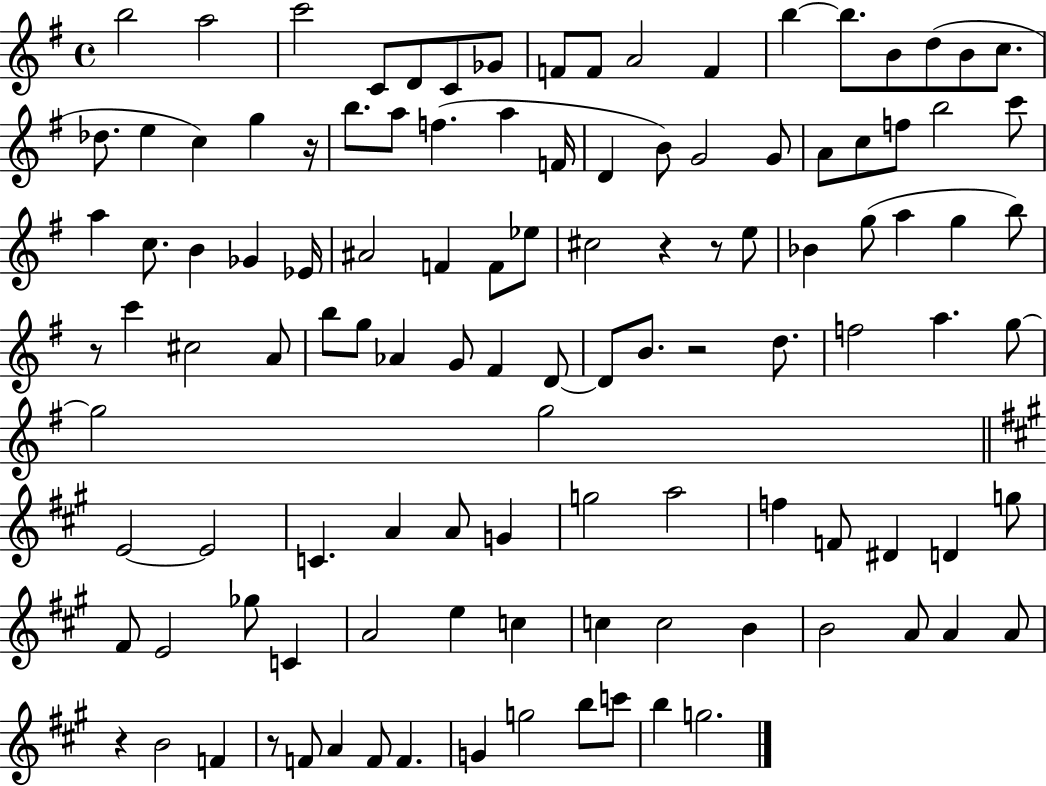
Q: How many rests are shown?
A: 7